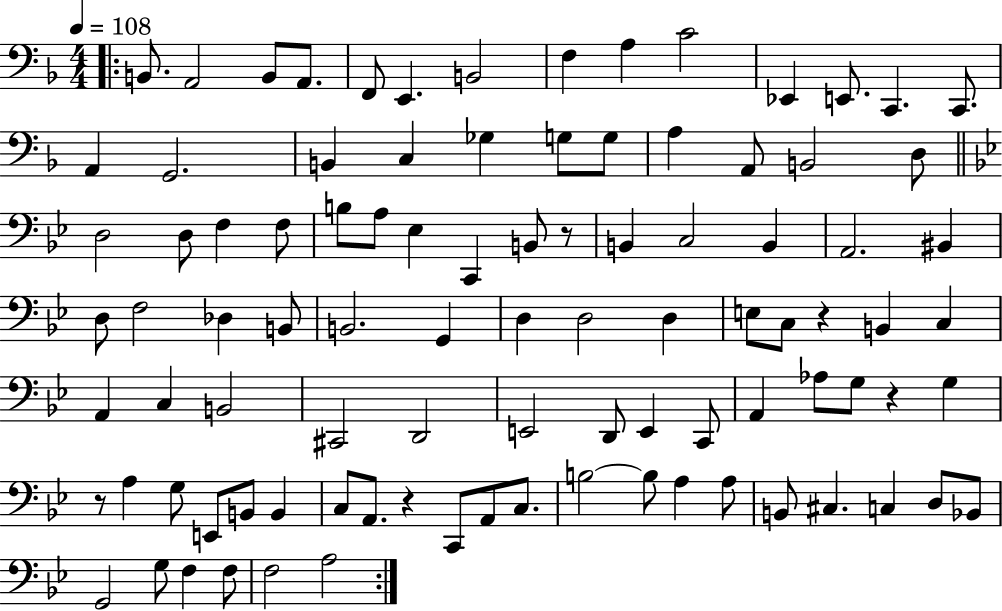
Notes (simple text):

B2/e. A2/h B2/e A2/e. F2/e E2/q. B2/h F3/q A3/q C4/h Eb2/q E2/e. C2/q. C2/e. A2/q G2/h. B2/q C3/q Gb3/q G3/e G3/e A3/q A2/e B2/h D3/e D3/h D3/e F3/q F3/e B3/e A3/e Eb3/q C2/q B2/e R/e B2/q C3/h B2/q A2/h. B#2/q D3/e F3/h Db3/q B2/e B2/h. G2/q D3/q D3/h D3/q E3/e C3/e R/q B2/q C3/q A2/q C3/q B2/h C#2/h D2/h E2/h D2/e E2/q C2/e A2/q Ab3/e G3/e R/q G3/q R/e A3/q G3/e E2/e B2/e B2/q C3/e A2/e. R/q C2/e A2/e C3/e. B3/h B3/e A3/q A3/e B2/e C#3/q. C3/q D3/e Bb2/e G2/h G3/e F3/q F3/e F3/h A3/h